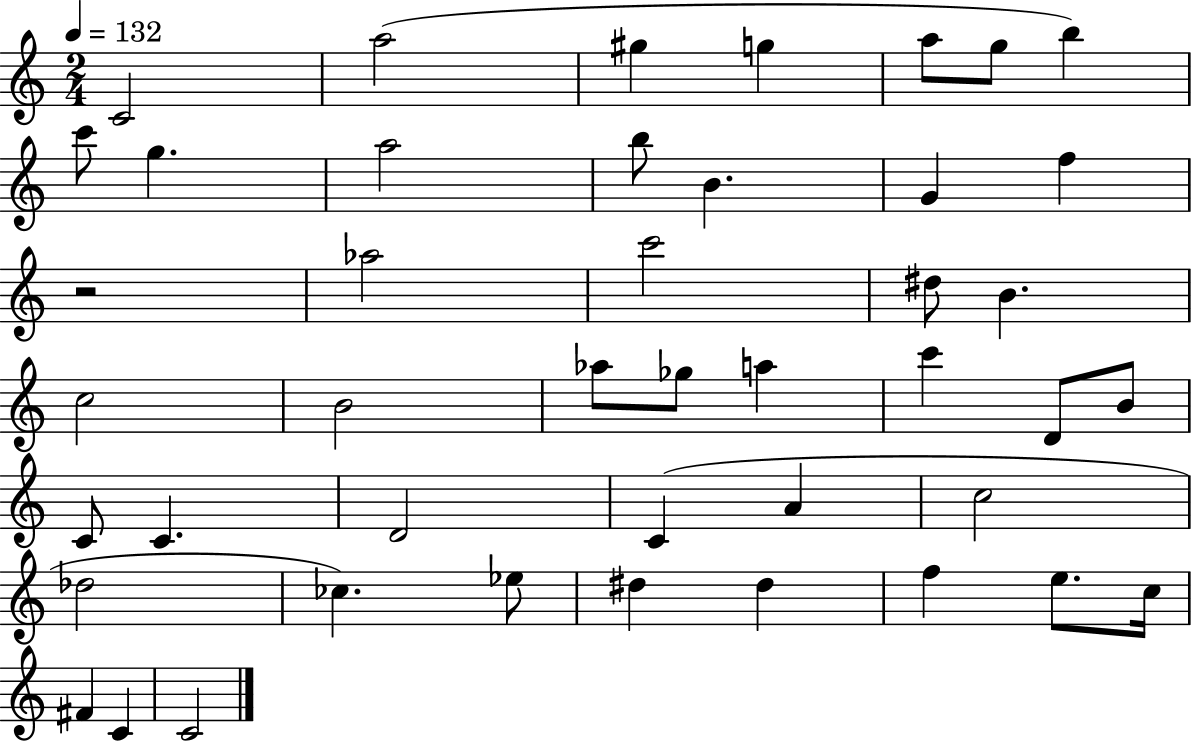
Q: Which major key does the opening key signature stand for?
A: C major